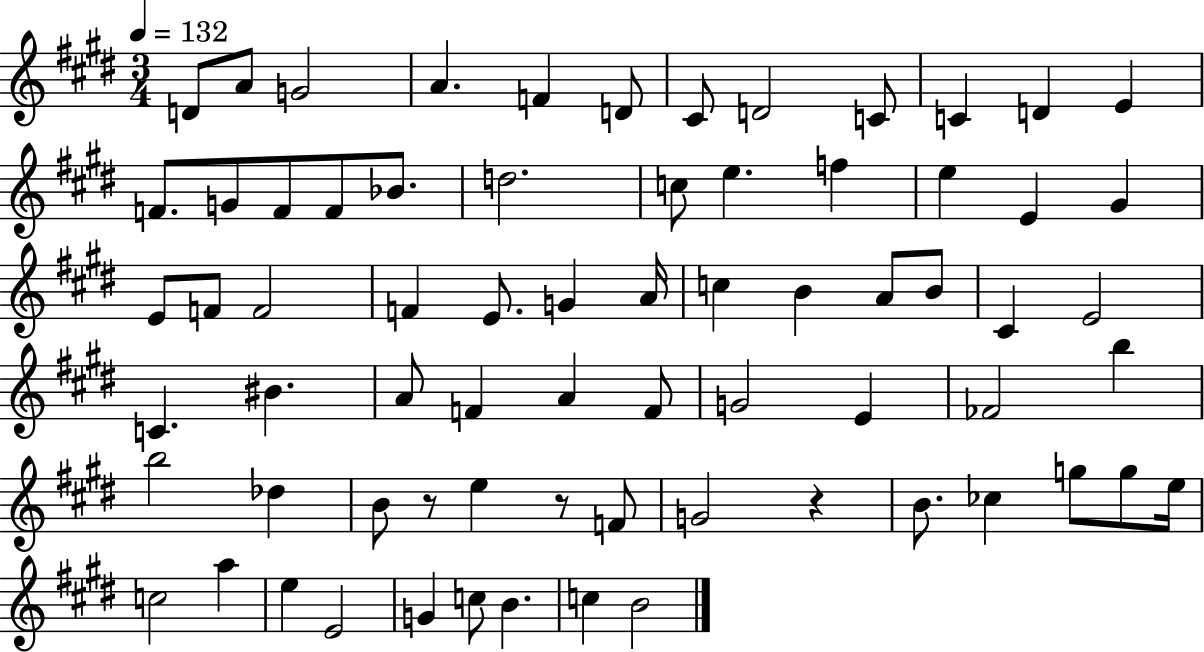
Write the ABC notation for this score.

X:1
T:
M:3/4
L:1/8
Q:1/4=132
K:E
=D A =G4 | A3 =F2 =D | C =D4 =C | =C2 =D2 E2 |
=F3/2 =G =F =F _B3/2 | =d6 | =c e3 =f2 | e2 E2 G2 |
E =F =F4 | =F2 E3/2 =G2 A/2 | =c2 B2 A B | C2 E4 |
=C3 ^B3 | A =F2 A2 =F | =G4 E2 | _F4 b2 |
b4 _d2 | B z e2 z =F | =G4 z2 | B3/2 _c2 =g =g e/2 |
=c4 a2 | e2 E4 | =G2 =c B3 | =c2 B4 |]